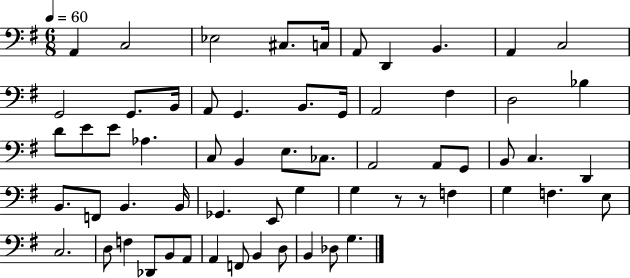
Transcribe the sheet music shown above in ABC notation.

X:1
T:
M:6/8
L:1/8
Q:1/4=60
K:G clef=bass
A,,2 C,4 | _E,4 ^C,3/2 =C,/2 | A,, D,,2 B,,3 | A,,2 C,4 |
G,,4 G,,3/2 B,,/2 | A,, G,,3 B,,3/2 G,,/2 | A,,4 F,2 | D,4 _B,2 |
D E E _A,3 | C, B,,2 E,3/2 _C,3/2 | A,,4 A,, G,, | B,, C,3 D,,2 |
B,,3/2 =F,, B,,3 B,,/2 | _G,,3 E,, =G,2 | G,2 z z =F,2 | G,2 =F,3 E, |
C,6 | D, =F,2 _D,, B,, A,, | A,,2 =F,, B,,2 D, | B,,2 _D, G,3 |]